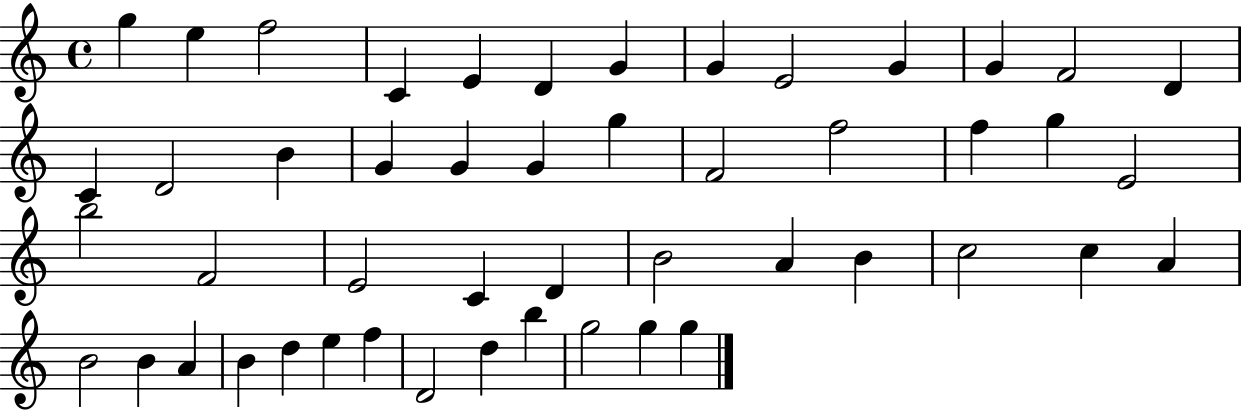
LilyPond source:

{
  \clef treble
  \time 4/4
  \defaultTimeSignature
  \key c \major
  g''4 e''4 f''2 | c'4 e'4 d'4 g'4 | g'4 e'2 g'4 | g'4 f'2 d'4 | \break c'4 d'2 b'4 | g'4 g'4 g'4 g''4 | f'2 f''2 | f''4 g''4 e'2 | \break b''2 f'2 | e'2 c'4 d'4 | b'2 a'4 b'4 | c''2 c''4 a'4 | \break b'2 b'4 a'4 | b'4 d''4 e''4 f''4 | d'2 d''4 b''4 | g''2 g''4 g''4 | \break \bar "|."
}